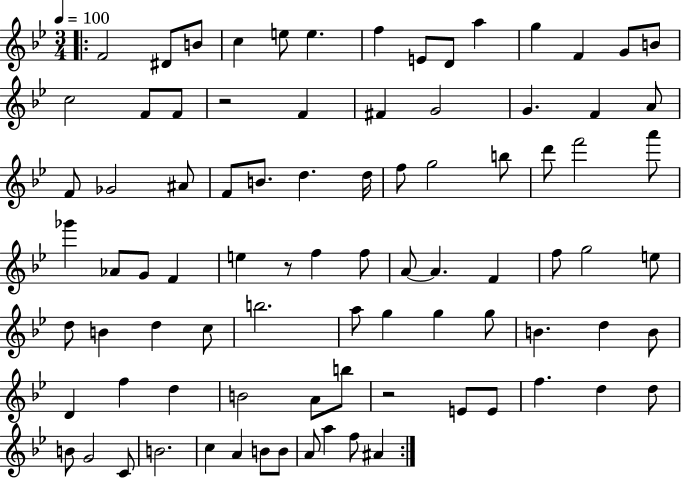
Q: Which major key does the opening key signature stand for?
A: Bb major